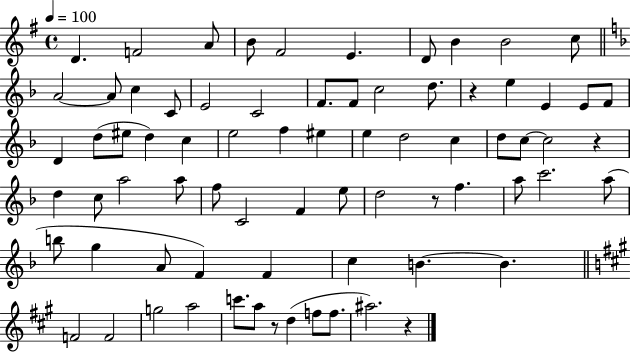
D4/q. F4/h A4/e B4/e F#4/h E4/q. D4/e B4/q B4/h C5/e A4/h A4/e C5/q C4/e E4/h C4/h F4/e. F4/e C5/h D5/e. R/q E5/q E4/q E4/e F4/e D4/q D5/e E#5/e D5/q C5/q E5/h F5/q E#5/q E5/q D5/h C5/q D5/e C5/e C5/h R/q D5/q C5/e A5/h A5/e F5/e C4/h F4/q E5/e D5/h R/e F5/q. A5/e C6/h. A5/e B5/e G5/q A4/e F4/q F4/q C5/q B4/q. B4/q. F4/h F4/h G5/h A5/h C6/e. A5/e R/e D5/q F5/e F5/e. A#5/h. R/q